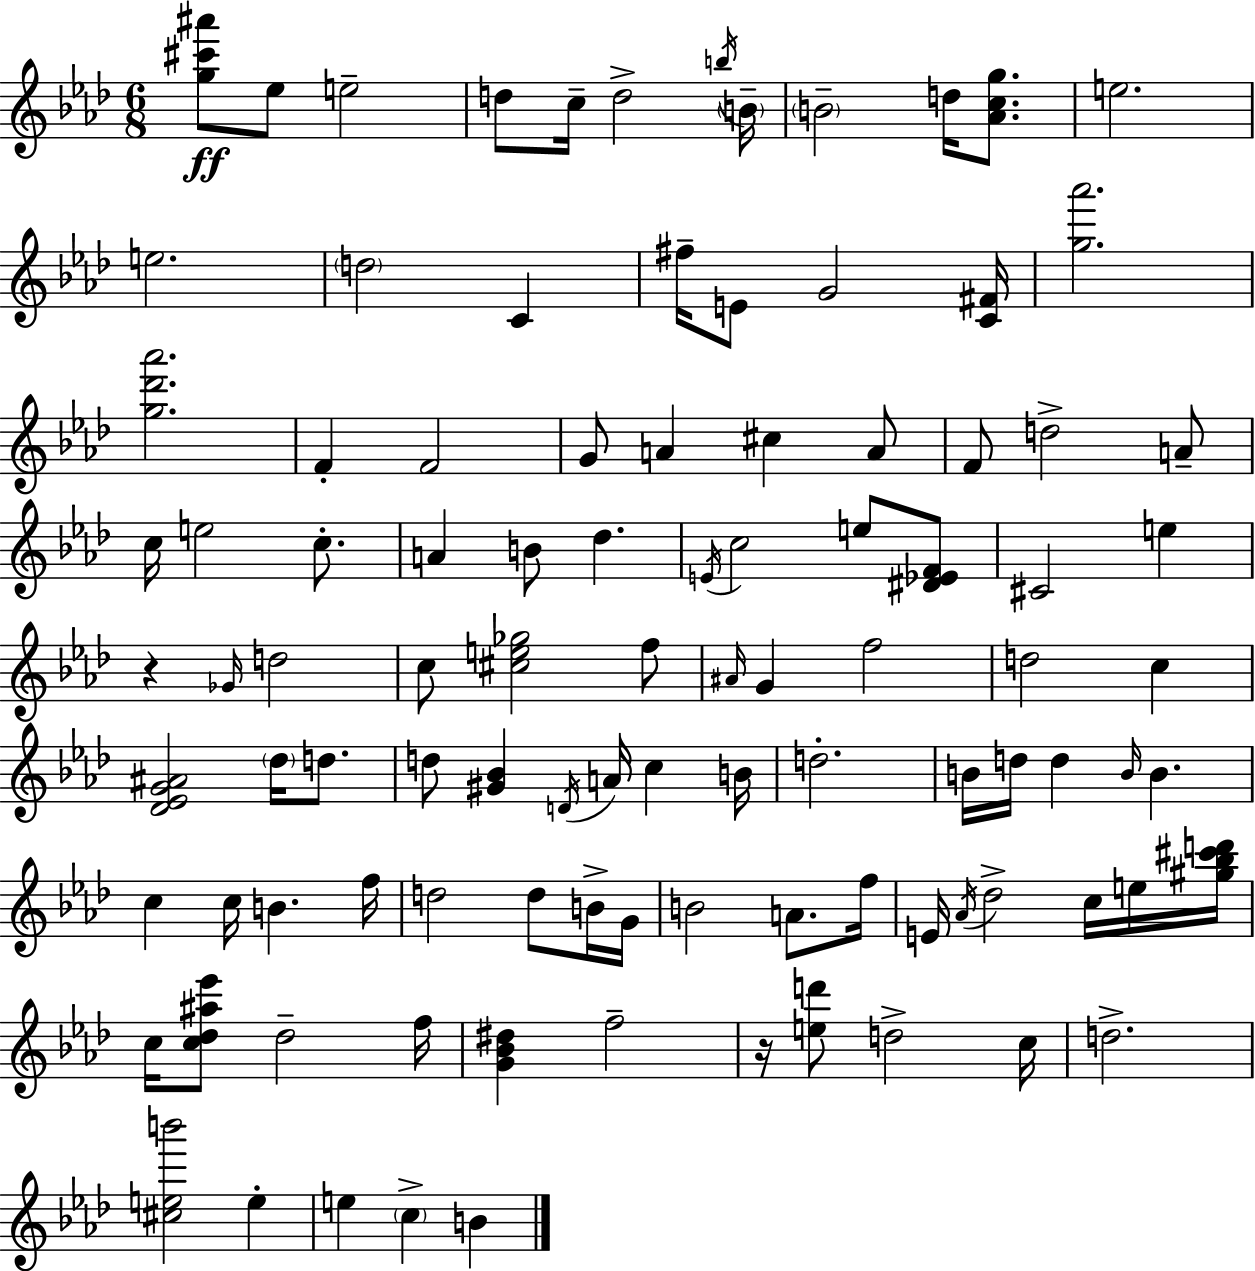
{
  \clef treble
  \numericTimeSignature
  \time 6/8
  \key aes \major
  <g'' cis''' ais'''>8\ff ees''8 e''2-- | d''8 c''16-- d''2-> \acciaccatura { b''16 } \parenthesize b'16-- | \parenthesize b'2-- d''16 <aes' c'' g''>8. | e''2. | \break e''2. | \parenthesize d''2 c'4 | fis''16-- e'8 g'2 <c' fis'>16 | <g'' aes'''>2. | \break <g'' des''' aes'''>2. | f'4-. f'2 | g'8 a'4 cis''4 a'8 | f'8 d''2-> a'8-- | \break c''16 e''2 c''8.-. | a'4 b'8 des''4. | \acciaccatura { e'16 } c''2 e''8 <dis' ees' f'>8 | cis'2 e''4 | \break r4 \grace { ges'16 } d''2 | c''8 <cis'' e'' ges''>2 f''8 | \grace { ais'16 } g'4 f''2 | d''2 c''4 | \break <des' ees' g' ais'>2 \parenthesize des''16 d''8. | d''8 <gis' bes'>4 \acciaccatura { d'16 } a'16 c''4 b'16 | d''2.-. | b'16 d''16 d''4 \grace { b'16 } b'4. | \break c''4 c''16 b'4. f''16 | d''2 d''8 b'16-> g'16 | b'2 a'8. f''16 | e'16 \acciaccatura { aes'16 } des''2-> c''16 e''16 <gis'' bes'' cis''' d'''>16 | \break c''16 <c'' des'' ais'' ees'''>8 des''2-- f''16 | <g' bes' dis''>4 f''2-- | r16 <e'' d'''>8 d''2-> c''16 | d''2.-> | \break <cis'' e'' b'''>2 e''4-. | e''4 \parenthesize c''4-> b'4 | \bar "|."
}